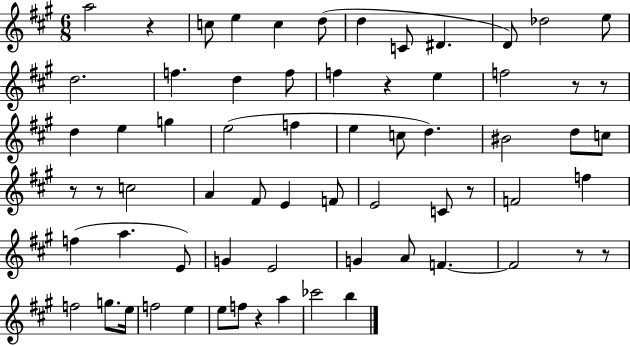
A5/h R/q C5/e E5/q C5/q D5/e D5/q C4/e D#4/q. D4/e Db5/h E5/e D5/h. F5/q. D5/q F5/e F5/q R/q E5/q F5/h R/e R/e D5/q E5/q G5/q E5/h F5/q E5/q C5/e D5/q. B#4/h D5/e C5/e R/e R/e C5/h A4/q F#4/e E4/q F4/e E4/h C4/e R/e F4/h F5/q F5/q A5/q. E4/e G4/q E4/h G4/q A4/e F4/q. F4/h R/e R/e F5/h G5/e. E5/s F5/h E5/q E5/e F5/e R/q A5/q Cb6/h B5/q